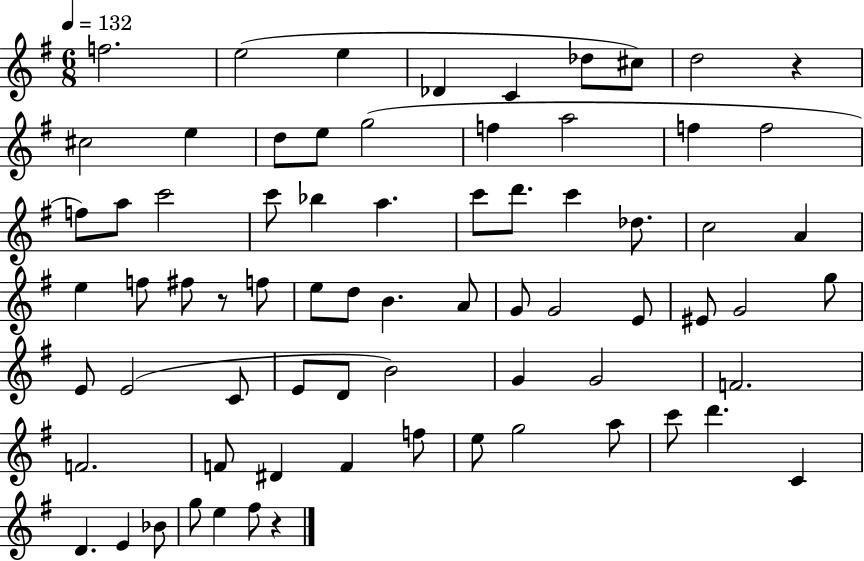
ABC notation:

X:1
T:
M:6/8
L:1/8
Q:1/4=132
K:G
=f6 | (e4 e2 | _D2 C2 _d ^c) | d4 z2 |
^c4 e2 | d e (g4 | =f2 a4 | =f2 =f4 |
=f) a c'4 | c' _b2 a3 | c' d'3/2 c'2 _d3/2 | c4 A2 |
e2 =f ^f z =f | e d B3 A | G G4 E | ^E G4 g |
E (E4 C | E D B4) | G2 G4 | =F6 |
=F6 | =F ^D2 =F2 =f | e g4 a | c' d'3 C2 |
D3 E2 _B | g e2 f z2 |]